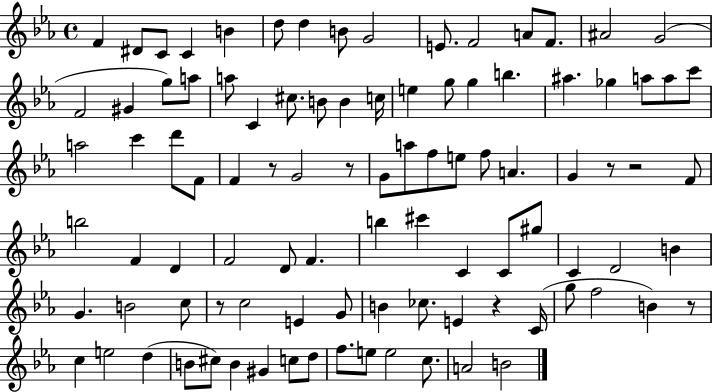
{
  \clef treble
  \time 4/4
  \defaultTimeSignature
  \key ees \major
  f'4 dis'8 c'8 c'4 b'4 | d''8 d''4 b'8 g'2 | e'8. f'2 a'8 f'8. | ais'2 g'2( | \break f'2 gis'4 g''8) a''8 | a''8 c'4 cis''8. b'8 b'4 c''16 | e''4 g''8 g''4 b''4. | ais''4. ges''4 a''8 a''8 c'''8 | \break a''2 c'''4 d'''8 f'8 | f'4 r8 g'2 r8 | g'8 a''8 f''8 e''8 f''8 a'4. | g'4 r8 r2 f'8 | \break b''2 f'4 d'4 | f'2 d'8 f'4. | b''4 cis'''4 c'4 c'8 gis''8 | c'4 d'2 b'4 | \break g'4. b'2 c''8 | r8 c''2 e'4 g'8 | b'4 ces''8. e'4 r4 c'16( | g''8 f''2 b'4) r8 | \break c''4 e''2 d''4( | b'8 cis''8) b'4 gis'4 c''8 d''8 | f''8. e''8 e''2 c''8. | a'2 b'2 | \break \bar "|."
}